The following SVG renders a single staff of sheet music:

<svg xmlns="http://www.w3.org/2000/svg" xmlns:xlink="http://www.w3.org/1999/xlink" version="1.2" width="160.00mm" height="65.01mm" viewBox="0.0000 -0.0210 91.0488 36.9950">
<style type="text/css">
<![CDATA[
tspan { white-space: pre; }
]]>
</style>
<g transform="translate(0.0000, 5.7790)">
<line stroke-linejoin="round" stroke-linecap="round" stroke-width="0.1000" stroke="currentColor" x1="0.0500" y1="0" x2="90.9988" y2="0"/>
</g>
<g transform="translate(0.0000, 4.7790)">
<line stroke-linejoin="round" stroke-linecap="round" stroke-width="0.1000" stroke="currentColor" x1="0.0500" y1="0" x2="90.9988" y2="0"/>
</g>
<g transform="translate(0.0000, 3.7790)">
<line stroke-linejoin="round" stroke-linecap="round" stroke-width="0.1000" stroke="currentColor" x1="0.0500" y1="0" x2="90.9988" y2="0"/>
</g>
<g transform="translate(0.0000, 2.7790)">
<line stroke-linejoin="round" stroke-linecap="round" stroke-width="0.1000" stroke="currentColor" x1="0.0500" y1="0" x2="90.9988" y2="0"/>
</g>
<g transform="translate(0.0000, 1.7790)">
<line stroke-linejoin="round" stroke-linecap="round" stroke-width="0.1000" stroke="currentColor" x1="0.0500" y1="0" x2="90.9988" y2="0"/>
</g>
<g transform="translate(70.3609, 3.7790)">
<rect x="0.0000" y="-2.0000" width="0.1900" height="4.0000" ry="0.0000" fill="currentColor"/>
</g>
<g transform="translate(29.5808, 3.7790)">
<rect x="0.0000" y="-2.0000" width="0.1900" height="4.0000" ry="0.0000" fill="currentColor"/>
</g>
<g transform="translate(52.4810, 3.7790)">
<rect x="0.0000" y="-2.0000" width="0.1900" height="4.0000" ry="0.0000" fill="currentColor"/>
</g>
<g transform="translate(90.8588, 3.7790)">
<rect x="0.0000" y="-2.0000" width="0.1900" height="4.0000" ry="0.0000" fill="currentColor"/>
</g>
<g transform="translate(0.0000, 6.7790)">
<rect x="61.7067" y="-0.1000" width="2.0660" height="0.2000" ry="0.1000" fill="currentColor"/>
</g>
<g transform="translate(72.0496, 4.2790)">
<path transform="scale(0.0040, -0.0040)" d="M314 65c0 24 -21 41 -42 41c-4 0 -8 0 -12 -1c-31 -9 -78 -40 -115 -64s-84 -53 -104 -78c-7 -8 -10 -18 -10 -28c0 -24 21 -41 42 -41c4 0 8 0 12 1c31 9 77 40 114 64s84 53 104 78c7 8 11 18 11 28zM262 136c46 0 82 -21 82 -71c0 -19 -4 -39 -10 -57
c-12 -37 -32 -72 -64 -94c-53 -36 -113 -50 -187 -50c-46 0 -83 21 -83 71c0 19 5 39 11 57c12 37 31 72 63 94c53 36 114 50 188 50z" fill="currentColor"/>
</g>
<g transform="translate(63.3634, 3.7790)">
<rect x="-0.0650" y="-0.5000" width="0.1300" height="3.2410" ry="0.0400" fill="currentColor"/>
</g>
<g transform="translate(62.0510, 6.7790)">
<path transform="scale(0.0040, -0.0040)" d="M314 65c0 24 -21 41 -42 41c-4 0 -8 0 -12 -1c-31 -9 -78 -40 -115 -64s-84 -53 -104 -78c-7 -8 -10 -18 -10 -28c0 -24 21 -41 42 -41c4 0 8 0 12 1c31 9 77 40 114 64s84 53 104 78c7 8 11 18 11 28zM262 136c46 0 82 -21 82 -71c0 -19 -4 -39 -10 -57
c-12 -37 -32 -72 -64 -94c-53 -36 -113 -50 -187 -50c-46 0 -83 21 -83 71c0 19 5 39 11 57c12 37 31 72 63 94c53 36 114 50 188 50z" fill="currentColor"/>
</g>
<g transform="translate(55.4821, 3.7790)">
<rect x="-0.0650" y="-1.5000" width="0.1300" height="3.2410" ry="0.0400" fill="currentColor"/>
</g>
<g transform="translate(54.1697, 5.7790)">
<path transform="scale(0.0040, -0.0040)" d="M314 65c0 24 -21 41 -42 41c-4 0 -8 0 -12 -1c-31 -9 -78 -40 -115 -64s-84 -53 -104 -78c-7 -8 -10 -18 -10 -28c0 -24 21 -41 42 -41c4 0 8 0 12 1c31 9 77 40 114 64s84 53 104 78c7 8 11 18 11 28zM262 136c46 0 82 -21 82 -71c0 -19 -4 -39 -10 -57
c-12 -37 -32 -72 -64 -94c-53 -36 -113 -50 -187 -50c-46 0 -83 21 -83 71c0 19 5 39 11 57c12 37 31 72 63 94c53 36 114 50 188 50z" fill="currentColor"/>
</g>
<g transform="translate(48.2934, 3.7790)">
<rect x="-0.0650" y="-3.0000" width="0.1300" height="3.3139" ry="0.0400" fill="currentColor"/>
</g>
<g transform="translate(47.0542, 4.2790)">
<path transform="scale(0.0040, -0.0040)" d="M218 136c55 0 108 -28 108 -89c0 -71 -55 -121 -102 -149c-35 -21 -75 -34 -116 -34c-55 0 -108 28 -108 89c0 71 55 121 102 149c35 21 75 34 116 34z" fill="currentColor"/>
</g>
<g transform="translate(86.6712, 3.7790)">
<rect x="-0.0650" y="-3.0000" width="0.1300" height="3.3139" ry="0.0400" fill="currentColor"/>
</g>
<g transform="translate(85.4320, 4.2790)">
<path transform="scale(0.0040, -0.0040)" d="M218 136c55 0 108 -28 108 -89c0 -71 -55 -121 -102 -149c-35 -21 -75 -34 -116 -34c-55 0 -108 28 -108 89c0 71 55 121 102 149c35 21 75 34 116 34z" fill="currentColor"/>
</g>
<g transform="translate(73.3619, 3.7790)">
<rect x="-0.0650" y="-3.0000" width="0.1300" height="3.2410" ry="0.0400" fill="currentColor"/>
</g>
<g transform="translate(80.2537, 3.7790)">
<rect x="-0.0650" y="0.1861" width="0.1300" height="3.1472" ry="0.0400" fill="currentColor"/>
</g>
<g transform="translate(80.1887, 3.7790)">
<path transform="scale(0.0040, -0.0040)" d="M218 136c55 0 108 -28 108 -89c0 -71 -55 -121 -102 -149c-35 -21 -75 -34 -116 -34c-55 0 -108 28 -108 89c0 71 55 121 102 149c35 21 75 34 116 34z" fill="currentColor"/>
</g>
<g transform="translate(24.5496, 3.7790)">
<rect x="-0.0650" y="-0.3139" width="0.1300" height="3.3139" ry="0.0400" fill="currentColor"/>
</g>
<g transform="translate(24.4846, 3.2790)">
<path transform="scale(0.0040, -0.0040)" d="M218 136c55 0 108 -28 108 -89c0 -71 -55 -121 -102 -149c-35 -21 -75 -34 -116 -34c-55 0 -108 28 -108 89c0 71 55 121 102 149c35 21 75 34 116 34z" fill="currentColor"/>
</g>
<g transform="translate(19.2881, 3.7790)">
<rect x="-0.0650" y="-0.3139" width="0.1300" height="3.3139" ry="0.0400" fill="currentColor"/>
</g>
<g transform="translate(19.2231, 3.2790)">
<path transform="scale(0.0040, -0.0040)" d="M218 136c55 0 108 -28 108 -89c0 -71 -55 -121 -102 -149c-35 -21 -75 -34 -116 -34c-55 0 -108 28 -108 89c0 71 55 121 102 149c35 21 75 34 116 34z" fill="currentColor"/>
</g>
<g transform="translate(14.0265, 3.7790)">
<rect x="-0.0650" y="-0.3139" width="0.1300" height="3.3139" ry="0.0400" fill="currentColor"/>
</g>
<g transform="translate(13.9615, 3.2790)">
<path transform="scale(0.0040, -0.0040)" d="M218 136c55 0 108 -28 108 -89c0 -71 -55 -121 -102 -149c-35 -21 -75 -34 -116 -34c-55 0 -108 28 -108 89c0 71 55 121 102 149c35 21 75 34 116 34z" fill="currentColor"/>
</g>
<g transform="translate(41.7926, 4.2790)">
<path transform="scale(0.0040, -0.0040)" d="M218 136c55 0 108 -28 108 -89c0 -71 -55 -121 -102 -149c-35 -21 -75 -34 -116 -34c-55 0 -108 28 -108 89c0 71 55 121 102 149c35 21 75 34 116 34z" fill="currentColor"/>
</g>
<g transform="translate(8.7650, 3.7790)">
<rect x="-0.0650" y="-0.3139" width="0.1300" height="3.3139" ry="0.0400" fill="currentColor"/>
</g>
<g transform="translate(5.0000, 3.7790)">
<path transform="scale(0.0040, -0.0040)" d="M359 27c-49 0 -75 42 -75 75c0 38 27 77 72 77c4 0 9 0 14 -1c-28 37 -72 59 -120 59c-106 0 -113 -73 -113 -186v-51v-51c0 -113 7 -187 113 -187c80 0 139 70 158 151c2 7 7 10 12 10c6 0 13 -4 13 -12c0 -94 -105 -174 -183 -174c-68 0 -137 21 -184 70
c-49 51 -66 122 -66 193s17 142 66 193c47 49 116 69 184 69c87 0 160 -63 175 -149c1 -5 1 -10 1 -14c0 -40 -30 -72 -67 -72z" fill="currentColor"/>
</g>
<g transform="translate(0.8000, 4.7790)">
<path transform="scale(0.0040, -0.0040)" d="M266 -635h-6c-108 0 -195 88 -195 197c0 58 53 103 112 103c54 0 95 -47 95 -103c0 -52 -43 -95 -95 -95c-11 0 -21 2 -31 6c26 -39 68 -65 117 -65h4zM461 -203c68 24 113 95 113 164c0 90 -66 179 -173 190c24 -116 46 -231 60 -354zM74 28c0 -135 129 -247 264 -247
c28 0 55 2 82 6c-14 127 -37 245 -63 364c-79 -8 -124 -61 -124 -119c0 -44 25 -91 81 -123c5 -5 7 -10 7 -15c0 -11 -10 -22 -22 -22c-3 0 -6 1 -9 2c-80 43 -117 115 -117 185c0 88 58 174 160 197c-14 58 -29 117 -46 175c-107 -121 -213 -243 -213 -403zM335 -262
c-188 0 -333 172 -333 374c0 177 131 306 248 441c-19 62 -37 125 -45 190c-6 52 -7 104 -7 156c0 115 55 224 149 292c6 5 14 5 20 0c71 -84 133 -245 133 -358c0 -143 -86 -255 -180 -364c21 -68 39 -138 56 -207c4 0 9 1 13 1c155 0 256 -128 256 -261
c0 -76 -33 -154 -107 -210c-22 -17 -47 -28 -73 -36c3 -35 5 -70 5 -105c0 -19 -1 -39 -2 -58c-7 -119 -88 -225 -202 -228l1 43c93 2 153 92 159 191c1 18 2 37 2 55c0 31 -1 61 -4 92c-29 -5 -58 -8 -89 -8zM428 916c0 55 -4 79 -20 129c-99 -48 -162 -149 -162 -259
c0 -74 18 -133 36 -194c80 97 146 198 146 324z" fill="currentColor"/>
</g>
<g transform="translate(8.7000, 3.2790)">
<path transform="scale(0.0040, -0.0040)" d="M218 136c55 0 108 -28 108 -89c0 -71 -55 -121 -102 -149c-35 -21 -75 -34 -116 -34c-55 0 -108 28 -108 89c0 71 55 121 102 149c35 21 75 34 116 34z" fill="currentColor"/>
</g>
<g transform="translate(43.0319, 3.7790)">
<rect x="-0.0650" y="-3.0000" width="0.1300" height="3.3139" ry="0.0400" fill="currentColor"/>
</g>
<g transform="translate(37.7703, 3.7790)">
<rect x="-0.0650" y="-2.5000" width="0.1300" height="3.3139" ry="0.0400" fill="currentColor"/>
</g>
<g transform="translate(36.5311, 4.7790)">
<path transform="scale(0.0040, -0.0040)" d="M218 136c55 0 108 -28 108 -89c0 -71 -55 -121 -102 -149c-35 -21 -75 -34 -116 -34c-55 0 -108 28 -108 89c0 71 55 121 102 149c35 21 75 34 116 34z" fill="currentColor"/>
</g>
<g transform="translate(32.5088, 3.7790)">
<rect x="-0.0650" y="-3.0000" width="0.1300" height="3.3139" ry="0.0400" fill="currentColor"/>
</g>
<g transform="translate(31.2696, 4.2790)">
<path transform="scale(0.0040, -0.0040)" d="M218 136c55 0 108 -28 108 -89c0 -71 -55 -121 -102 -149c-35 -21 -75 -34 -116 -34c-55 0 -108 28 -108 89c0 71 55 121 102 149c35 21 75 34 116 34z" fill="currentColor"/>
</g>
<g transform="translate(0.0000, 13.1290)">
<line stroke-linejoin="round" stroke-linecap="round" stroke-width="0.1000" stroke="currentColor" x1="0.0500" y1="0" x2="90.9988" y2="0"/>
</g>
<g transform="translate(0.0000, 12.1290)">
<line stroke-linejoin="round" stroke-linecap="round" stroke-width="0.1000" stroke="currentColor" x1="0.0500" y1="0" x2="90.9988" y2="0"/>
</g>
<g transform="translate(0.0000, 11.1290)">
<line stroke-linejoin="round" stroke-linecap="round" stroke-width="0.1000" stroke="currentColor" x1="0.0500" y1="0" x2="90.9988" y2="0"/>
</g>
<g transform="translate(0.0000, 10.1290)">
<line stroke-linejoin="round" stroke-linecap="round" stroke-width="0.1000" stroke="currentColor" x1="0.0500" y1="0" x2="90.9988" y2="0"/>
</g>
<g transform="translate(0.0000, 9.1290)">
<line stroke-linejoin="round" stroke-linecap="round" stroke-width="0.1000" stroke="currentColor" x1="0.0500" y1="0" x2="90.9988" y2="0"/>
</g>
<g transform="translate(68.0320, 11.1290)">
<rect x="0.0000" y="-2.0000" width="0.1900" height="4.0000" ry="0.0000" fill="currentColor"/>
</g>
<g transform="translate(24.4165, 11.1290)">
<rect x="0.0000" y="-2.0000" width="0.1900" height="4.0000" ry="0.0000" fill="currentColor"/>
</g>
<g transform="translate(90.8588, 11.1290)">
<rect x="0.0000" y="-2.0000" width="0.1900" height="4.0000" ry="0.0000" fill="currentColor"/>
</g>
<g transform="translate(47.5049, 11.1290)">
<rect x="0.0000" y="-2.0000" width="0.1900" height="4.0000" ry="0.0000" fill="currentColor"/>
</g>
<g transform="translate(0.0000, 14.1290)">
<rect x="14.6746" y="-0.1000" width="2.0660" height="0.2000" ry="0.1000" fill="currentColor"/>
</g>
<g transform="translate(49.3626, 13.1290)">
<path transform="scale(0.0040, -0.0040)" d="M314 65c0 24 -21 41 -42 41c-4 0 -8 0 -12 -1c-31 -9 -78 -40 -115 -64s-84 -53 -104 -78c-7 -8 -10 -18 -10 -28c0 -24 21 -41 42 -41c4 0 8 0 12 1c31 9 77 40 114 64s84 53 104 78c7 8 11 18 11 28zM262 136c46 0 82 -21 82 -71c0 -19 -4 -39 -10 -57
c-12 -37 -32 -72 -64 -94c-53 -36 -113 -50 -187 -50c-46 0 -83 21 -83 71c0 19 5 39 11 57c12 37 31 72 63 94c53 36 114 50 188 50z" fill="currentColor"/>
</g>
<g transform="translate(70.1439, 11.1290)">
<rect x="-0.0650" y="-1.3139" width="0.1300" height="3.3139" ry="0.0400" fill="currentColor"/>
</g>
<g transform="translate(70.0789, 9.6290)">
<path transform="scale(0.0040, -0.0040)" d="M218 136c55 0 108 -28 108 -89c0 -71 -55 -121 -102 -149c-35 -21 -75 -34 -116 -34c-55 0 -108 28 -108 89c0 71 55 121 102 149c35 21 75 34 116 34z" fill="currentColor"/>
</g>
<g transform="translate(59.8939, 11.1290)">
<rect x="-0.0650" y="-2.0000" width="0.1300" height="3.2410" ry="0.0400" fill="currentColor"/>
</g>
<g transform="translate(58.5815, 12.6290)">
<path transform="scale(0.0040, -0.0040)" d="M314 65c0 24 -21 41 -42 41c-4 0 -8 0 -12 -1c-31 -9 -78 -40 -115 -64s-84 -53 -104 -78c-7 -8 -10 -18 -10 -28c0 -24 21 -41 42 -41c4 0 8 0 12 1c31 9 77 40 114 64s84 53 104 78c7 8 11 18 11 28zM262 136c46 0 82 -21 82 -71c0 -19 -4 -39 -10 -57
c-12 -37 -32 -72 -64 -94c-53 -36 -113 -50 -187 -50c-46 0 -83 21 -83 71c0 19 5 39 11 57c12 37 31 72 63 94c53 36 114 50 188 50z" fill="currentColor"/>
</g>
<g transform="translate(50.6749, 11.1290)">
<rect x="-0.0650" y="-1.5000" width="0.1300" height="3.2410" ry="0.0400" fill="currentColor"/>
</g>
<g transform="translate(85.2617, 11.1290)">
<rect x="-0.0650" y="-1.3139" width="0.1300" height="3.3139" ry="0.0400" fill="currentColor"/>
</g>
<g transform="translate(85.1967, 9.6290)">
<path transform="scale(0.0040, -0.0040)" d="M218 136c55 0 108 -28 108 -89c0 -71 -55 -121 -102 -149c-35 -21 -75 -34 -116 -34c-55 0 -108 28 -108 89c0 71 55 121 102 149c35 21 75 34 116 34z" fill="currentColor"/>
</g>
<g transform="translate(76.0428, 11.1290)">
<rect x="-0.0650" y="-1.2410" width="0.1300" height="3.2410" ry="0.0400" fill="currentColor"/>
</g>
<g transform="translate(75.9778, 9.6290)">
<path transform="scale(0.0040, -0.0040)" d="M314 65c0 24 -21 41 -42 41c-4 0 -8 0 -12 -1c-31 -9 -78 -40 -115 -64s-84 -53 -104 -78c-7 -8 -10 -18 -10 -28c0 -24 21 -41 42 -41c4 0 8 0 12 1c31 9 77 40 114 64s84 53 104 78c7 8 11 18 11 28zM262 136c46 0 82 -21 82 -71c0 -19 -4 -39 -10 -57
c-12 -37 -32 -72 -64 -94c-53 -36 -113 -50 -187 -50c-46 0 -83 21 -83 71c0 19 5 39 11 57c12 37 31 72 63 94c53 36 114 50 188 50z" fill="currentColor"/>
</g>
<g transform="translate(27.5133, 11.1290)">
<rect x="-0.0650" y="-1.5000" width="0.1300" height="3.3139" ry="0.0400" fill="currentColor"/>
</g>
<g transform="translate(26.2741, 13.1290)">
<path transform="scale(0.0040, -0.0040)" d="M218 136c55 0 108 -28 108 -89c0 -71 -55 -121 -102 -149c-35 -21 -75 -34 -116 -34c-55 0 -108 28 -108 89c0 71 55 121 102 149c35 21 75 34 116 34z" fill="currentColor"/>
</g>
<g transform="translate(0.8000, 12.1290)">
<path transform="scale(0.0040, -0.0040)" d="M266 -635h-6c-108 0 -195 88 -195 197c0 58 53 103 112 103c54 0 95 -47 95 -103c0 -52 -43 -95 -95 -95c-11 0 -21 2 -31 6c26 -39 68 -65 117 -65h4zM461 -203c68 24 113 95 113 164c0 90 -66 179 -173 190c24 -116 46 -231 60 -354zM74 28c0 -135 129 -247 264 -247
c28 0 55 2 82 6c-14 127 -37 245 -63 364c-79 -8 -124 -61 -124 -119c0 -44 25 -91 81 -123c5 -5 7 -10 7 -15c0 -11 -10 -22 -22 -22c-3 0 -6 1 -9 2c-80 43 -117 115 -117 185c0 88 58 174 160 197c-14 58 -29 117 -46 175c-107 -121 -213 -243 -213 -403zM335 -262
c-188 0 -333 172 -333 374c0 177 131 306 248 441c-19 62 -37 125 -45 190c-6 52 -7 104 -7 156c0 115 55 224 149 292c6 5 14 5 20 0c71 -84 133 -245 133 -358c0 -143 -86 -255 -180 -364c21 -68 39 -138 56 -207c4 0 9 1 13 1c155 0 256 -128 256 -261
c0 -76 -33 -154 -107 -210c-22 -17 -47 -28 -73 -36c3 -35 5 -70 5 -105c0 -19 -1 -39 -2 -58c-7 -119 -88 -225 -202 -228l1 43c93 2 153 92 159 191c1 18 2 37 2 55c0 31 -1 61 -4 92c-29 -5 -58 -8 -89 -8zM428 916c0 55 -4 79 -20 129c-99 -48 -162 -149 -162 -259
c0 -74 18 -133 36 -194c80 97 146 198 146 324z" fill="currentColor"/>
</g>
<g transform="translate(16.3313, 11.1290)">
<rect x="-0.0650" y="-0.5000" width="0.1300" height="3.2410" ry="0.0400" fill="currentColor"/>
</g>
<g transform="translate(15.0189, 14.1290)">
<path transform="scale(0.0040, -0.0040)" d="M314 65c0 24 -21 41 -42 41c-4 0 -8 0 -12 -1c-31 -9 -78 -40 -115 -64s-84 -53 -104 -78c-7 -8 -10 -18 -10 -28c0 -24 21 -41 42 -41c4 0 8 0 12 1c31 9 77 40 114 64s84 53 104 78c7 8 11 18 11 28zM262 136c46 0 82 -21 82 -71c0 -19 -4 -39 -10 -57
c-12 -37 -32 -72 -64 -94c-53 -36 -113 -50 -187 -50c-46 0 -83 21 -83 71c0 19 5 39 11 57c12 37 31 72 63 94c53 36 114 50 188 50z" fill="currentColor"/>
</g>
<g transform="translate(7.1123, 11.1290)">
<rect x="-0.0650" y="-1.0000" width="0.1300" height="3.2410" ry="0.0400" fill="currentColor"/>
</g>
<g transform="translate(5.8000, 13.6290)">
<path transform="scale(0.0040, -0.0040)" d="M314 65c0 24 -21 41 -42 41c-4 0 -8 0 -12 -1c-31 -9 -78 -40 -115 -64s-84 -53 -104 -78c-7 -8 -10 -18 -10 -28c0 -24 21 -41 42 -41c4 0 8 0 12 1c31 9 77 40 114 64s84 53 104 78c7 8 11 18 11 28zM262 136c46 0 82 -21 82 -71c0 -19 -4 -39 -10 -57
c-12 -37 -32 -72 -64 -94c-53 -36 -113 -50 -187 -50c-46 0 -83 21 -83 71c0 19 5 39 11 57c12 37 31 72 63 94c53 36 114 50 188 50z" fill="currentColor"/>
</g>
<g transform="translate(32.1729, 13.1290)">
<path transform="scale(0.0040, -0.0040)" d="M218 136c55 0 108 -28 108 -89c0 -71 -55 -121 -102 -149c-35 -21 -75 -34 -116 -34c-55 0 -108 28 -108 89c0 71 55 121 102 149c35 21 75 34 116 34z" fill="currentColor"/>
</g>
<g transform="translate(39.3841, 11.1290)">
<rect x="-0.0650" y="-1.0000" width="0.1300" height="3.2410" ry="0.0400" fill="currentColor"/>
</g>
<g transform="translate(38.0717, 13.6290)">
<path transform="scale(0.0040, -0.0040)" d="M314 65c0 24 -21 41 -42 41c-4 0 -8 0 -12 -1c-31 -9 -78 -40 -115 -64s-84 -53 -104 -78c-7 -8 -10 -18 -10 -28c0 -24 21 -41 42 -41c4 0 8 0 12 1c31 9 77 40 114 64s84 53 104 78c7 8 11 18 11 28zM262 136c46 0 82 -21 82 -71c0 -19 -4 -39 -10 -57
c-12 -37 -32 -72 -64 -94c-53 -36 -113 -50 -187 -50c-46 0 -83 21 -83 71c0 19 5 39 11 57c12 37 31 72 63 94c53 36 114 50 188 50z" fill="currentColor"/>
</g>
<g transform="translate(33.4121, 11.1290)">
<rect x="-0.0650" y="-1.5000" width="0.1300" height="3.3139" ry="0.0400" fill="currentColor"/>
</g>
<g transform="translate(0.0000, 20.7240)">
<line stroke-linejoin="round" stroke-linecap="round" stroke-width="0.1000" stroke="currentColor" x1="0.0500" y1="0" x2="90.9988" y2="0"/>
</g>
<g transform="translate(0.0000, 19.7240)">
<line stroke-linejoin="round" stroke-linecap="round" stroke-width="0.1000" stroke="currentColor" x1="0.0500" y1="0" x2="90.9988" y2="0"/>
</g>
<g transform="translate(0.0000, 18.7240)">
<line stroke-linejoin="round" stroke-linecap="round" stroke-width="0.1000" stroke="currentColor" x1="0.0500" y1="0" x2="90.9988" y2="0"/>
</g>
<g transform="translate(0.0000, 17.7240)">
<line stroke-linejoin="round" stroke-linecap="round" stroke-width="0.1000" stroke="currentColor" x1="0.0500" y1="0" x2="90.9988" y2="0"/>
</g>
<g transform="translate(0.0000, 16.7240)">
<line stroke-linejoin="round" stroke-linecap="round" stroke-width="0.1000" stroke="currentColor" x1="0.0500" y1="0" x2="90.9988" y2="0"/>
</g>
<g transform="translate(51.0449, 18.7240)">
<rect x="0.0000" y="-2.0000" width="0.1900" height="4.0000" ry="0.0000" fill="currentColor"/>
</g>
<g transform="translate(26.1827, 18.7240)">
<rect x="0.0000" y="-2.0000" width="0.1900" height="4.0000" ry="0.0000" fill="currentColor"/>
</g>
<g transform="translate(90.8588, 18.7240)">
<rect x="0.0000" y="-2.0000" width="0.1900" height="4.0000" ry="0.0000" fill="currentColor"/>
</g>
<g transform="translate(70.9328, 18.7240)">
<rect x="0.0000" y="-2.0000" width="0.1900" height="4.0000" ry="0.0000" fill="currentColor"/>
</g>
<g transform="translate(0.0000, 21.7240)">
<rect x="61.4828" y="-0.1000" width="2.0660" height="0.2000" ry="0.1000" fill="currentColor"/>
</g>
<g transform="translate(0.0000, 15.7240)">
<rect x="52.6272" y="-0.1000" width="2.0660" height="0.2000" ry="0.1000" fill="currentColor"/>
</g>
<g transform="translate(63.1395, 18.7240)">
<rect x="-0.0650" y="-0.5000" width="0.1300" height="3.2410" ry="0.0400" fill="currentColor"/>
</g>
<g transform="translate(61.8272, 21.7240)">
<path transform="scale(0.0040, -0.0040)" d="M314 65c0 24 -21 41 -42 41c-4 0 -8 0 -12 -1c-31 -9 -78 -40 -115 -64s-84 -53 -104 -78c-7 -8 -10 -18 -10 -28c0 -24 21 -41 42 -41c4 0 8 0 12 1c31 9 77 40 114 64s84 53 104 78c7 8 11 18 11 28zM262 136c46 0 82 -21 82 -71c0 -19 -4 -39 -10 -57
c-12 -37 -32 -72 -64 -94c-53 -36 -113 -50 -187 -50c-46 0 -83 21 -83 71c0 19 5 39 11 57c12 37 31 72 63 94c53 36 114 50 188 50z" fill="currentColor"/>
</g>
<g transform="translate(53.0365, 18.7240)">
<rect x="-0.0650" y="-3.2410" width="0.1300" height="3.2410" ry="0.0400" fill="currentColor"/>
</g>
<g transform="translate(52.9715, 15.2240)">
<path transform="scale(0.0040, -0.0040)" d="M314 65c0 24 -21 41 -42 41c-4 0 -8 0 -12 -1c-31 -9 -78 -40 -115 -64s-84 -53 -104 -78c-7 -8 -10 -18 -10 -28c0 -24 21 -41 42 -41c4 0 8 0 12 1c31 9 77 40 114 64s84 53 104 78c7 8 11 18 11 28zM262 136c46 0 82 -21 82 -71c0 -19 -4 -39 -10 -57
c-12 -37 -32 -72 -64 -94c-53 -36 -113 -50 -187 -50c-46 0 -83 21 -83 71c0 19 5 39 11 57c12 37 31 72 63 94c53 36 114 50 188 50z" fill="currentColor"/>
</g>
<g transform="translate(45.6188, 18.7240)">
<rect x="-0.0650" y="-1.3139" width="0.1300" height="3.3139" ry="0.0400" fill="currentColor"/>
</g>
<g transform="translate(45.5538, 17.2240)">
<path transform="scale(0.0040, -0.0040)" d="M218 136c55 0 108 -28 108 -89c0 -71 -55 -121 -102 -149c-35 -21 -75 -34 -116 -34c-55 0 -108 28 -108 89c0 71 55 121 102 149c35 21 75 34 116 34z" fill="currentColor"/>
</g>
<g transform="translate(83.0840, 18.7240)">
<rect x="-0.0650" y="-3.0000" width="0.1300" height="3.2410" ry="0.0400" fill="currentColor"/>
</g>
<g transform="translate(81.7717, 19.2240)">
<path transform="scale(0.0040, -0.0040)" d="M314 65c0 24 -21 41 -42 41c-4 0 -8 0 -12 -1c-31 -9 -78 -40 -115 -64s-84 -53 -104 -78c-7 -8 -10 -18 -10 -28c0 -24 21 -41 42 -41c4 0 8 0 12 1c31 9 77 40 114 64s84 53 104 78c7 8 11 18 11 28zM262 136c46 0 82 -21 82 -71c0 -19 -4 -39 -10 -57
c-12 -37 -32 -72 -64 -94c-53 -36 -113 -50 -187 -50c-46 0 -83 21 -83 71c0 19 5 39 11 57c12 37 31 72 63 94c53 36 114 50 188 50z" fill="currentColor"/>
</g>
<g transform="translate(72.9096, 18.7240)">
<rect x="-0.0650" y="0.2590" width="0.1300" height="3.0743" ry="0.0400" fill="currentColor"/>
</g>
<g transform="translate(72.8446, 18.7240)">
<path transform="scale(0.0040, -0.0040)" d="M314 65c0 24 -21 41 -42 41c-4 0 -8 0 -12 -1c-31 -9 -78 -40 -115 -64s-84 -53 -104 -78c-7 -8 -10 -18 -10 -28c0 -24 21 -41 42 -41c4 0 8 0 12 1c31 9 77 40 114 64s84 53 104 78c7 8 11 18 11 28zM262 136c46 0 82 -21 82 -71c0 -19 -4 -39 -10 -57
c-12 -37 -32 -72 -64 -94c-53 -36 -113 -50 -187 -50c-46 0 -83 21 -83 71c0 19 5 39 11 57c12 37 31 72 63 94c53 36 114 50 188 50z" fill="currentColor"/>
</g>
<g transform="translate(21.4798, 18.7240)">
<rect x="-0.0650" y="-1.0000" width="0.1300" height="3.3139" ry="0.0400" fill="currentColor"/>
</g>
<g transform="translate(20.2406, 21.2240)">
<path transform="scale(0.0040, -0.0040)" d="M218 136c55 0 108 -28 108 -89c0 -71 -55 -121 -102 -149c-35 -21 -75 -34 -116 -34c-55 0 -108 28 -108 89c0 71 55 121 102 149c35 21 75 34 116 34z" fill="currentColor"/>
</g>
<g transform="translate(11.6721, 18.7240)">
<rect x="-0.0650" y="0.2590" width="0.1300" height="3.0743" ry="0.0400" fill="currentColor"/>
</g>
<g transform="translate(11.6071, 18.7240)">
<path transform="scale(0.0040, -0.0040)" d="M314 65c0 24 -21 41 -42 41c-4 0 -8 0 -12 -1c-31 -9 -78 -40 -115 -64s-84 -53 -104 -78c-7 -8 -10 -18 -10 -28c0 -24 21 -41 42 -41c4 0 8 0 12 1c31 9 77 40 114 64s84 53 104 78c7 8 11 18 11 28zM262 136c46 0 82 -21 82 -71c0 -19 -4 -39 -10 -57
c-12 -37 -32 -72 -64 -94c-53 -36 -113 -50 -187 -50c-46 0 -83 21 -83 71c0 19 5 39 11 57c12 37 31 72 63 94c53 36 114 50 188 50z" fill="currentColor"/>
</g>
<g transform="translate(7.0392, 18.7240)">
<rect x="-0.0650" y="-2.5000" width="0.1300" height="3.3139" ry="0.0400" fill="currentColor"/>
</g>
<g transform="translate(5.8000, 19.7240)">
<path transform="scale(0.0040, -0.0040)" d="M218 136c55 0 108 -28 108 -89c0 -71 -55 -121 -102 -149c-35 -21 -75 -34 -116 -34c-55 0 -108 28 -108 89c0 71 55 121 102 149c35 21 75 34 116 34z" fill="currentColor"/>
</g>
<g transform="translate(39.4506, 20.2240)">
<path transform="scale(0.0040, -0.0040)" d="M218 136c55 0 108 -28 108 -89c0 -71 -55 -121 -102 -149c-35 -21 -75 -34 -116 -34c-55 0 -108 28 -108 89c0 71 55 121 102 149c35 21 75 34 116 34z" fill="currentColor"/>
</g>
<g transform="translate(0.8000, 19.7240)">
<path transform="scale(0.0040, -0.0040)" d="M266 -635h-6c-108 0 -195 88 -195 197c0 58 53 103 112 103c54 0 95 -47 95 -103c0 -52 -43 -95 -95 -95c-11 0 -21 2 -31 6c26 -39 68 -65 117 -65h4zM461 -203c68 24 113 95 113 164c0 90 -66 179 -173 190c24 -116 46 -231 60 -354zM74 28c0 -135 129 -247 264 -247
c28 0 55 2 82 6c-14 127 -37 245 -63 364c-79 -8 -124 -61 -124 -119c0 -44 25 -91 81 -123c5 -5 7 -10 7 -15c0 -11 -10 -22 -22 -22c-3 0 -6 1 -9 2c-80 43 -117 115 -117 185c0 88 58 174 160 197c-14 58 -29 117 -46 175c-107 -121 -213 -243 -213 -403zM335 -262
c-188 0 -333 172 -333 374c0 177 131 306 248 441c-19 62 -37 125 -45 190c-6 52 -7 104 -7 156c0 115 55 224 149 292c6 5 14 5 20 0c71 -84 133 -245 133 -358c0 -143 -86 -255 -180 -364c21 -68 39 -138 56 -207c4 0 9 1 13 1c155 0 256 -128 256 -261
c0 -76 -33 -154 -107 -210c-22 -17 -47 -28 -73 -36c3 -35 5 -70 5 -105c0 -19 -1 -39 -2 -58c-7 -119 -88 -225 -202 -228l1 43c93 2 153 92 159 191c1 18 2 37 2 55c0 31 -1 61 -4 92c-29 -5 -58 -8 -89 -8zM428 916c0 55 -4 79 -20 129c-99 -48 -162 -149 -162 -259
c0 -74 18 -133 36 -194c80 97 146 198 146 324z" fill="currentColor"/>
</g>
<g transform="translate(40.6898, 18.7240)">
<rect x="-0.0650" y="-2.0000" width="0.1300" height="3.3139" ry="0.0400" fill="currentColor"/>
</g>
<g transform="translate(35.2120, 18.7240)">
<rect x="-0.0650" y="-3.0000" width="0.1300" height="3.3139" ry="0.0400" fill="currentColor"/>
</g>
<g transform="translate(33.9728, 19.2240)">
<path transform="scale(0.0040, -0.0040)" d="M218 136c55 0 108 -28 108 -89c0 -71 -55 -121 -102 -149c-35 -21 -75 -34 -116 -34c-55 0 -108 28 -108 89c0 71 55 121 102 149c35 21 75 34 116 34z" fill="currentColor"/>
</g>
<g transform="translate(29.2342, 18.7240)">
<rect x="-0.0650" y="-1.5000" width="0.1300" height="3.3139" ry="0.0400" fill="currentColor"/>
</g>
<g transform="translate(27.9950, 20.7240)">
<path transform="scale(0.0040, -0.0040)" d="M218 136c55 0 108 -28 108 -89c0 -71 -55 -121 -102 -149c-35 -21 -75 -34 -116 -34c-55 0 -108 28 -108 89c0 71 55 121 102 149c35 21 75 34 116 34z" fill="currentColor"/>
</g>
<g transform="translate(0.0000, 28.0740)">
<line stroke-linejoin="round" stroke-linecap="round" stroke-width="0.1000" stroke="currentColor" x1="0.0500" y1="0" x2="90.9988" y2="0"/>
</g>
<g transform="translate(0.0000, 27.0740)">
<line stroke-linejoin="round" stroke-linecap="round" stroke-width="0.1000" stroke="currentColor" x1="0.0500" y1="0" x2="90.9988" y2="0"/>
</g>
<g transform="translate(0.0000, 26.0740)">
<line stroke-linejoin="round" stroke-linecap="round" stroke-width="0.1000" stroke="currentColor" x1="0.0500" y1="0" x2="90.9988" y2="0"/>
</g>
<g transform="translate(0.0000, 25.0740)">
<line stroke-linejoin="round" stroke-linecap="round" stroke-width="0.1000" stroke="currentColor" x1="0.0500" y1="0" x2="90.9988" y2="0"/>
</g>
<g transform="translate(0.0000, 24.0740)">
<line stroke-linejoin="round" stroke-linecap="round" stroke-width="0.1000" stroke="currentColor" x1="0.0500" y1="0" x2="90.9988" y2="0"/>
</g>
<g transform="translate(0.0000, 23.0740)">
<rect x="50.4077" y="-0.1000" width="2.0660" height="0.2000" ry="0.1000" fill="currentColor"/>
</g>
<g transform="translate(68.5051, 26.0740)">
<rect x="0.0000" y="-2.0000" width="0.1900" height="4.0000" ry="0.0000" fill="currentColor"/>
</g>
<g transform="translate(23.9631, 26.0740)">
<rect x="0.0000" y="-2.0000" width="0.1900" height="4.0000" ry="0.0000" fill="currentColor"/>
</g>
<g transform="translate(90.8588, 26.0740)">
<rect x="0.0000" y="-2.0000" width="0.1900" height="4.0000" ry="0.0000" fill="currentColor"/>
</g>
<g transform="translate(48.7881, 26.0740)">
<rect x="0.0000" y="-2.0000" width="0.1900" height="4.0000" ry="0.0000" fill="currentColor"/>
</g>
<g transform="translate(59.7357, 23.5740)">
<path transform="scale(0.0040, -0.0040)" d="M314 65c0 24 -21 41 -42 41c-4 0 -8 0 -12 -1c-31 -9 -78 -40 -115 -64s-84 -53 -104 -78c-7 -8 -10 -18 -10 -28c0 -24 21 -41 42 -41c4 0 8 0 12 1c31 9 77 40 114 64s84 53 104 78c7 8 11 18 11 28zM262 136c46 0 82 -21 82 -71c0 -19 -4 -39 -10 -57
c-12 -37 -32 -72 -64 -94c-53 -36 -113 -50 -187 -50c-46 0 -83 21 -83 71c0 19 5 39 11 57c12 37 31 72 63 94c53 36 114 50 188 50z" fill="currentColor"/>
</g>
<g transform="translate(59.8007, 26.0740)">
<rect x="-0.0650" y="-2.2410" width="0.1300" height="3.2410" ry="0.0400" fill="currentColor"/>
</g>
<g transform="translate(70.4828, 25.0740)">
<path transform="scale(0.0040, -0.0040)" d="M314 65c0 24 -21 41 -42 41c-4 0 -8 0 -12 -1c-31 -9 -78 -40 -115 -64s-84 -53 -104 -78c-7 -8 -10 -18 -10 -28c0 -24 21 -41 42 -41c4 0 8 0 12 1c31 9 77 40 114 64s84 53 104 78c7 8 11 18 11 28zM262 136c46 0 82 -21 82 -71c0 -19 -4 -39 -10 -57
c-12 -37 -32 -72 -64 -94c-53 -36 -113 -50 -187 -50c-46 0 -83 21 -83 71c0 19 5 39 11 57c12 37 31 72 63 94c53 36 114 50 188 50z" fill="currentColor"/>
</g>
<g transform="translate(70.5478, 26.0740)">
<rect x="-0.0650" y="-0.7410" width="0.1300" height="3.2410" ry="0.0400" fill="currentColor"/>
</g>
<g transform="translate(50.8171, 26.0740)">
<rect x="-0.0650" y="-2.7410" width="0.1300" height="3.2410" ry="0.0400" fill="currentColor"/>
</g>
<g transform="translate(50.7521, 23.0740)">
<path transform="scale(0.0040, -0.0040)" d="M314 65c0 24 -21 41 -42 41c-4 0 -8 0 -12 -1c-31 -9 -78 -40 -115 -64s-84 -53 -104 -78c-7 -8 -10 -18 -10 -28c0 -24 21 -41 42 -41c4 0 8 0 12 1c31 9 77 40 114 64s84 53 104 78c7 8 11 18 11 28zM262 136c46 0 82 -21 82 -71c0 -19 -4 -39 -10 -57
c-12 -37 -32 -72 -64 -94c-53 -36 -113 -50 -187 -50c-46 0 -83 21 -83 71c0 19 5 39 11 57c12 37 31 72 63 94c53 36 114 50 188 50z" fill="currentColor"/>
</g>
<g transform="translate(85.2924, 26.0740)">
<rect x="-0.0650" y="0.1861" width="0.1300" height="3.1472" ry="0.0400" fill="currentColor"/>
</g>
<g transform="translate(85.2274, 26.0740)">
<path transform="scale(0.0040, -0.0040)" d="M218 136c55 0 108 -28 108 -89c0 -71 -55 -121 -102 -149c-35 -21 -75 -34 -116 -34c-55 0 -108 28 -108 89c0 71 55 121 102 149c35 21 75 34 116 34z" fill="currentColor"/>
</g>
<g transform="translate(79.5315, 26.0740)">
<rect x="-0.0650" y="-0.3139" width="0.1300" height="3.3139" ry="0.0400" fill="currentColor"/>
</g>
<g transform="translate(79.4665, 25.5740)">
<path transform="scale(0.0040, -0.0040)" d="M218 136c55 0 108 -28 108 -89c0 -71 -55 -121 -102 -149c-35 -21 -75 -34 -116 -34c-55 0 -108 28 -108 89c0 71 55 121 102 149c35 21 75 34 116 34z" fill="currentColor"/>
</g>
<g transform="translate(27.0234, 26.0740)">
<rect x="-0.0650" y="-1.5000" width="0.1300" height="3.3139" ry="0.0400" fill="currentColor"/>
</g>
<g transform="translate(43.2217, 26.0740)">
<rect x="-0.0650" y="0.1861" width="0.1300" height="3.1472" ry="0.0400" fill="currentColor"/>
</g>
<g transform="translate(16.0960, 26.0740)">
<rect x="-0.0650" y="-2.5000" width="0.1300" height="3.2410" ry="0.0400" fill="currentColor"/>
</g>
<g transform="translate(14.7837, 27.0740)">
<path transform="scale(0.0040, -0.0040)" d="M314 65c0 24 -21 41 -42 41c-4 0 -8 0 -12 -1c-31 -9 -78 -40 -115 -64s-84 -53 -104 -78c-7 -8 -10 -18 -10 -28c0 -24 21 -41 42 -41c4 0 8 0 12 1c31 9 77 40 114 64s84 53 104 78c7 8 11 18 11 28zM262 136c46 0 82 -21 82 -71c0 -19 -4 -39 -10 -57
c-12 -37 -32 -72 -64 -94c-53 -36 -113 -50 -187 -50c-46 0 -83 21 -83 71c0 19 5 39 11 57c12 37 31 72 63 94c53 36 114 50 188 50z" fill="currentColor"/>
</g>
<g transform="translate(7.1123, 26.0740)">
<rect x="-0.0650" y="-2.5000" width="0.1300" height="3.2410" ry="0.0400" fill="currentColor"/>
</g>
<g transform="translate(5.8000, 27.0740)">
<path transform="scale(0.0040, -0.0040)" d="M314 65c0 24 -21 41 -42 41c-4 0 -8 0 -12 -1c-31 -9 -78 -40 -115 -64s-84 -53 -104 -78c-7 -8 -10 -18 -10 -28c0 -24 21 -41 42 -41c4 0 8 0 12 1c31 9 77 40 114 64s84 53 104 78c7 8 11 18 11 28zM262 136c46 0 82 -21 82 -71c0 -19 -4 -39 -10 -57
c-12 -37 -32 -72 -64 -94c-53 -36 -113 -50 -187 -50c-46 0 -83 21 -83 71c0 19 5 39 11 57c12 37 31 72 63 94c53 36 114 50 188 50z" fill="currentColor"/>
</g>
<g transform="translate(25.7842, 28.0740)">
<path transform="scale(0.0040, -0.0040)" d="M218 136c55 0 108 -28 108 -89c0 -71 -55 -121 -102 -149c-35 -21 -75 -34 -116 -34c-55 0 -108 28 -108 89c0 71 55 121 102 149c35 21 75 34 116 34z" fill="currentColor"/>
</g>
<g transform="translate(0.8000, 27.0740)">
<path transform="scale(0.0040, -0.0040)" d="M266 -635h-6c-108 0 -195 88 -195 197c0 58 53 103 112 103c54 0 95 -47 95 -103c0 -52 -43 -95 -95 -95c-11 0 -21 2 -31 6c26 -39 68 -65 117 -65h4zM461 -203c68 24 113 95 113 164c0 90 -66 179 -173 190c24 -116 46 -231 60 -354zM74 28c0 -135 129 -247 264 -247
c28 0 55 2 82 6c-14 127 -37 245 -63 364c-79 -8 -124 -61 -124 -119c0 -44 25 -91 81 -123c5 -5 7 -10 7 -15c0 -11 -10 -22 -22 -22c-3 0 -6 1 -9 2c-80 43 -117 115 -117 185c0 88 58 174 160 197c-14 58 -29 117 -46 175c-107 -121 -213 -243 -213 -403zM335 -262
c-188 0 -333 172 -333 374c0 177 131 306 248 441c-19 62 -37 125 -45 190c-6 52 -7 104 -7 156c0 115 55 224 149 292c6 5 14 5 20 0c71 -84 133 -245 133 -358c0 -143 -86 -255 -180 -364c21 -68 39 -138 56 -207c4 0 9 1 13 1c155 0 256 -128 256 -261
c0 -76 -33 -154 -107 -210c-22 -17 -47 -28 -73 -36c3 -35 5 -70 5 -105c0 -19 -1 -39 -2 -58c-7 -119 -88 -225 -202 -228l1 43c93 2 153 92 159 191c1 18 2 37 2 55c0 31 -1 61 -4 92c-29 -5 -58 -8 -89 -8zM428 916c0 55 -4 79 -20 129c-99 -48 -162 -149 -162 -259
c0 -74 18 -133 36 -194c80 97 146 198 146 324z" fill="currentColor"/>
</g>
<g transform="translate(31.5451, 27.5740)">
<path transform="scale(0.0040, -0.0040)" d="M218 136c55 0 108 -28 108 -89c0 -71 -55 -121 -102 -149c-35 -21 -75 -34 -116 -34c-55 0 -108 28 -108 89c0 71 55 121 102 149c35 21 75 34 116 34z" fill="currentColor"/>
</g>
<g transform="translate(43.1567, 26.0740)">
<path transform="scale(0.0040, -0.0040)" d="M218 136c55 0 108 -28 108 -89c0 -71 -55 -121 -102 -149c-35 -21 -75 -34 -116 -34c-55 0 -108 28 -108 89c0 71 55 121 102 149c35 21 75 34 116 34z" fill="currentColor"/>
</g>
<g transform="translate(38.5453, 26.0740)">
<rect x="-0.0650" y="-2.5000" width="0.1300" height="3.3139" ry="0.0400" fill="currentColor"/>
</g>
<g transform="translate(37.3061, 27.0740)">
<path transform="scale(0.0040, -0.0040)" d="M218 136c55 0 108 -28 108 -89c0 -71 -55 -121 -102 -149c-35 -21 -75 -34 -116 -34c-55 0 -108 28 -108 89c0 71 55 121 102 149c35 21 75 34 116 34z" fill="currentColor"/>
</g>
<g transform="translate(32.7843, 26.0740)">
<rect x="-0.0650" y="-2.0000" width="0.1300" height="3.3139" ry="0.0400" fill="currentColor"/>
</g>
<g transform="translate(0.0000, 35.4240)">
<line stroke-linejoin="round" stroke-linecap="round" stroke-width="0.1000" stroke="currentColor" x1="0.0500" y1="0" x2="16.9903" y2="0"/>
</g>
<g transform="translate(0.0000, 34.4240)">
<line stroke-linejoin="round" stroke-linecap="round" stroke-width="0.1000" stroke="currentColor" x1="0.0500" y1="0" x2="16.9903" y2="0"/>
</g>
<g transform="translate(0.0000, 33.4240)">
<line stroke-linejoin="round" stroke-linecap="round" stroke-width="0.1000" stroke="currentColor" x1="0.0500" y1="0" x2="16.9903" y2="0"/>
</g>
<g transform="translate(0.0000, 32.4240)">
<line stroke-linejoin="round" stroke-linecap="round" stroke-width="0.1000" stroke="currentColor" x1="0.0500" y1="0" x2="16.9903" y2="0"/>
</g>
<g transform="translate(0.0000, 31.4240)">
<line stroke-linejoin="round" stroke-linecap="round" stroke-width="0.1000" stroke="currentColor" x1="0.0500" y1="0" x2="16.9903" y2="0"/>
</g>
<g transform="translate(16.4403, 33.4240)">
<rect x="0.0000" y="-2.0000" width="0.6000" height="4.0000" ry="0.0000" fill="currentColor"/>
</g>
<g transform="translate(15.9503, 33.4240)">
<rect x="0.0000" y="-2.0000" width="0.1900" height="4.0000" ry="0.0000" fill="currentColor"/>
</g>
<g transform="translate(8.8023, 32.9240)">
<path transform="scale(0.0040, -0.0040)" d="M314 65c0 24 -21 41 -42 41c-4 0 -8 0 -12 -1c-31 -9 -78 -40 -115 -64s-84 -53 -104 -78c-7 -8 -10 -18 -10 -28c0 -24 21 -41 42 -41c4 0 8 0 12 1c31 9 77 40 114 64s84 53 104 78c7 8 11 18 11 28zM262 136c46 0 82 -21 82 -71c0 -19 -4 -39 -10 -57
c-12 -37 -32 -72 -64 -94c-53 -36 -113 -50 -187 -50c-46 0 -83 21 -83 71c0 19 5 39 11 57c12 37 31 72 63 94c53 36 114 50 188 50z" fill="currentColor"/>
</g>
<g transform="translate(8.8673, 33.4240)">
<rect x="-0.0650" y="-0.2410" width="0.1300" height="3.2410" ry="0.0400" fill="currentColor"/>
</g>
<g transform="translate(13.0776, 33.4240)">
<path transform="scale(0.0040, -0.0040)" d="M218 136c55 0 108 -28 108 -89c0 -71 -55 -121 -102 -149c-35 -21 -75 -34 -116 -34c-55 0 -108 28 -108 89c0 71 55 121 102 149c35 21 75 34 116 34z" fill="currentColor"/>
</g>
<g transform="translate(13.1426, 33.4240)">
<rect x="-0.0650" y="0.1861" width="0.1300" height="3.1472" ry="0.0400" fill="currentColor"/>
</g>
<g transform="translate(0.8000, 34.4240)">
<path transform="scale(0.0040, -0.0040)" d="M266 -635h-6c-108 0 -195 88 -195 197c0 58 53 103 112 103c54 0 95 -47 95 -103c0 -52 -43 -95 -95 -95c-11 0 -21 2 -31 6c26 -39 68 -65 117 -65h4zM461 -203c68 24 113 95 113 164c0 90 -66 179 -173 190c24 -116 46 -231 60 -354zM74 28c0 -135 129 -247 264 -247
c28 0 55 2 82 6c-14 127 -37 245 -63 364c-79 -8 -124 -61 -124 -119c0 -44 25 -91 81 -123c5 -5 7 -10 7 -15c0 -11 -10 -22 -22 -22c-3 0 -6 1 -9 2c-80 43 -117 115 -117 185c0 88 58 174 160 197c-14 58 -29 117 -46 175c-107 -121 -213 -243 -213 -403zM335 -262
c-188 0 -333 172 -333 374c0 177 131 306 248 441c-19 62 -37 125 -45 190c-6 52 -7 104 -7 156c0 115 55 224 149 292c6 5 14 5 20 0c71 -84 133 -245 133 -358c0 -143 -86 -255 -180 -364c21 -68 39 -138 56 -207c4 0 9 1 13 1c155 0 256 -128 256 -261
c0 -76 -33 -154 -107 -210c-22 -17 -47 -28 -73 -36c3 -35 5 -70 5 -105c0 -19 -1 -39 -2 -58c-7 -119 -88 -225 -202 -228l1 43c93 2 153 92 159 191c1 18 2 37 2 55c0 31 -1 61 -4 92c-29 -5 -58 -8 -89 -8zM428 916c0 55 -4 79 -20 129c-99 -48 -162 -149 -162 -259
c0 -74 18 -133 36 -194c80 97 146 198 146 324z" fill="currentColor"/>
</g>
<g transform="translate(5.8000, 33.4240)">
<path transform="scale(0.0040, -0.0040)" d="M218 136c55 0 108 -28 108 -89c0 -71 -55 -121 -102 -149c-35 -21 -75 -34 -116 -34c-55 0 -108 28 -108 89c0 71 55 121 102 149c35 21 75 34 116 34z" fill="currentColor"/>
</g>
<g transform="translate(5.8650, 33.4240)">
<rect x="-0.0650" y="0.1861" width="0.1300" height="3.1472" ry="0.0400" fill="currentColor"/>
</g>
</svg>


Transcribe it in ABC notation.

X:1
T:
M:C
L:1/8
K:C
c2 c2 c2 c2 | A2 G2 A2 A2 | E4 C4 | A4 B2 A2 |
D4 C4 | E2 E2 D4 | E4 F4 | e2 e4 e2 |
G2 B4 D2 | E2 A2 F2 e2 | b4 C4 | B4 A4 |
G4 G4 | E2 F2 G2 B2 | a4 g4 | d4 c2 B2 |
B2 c4 B2 |]